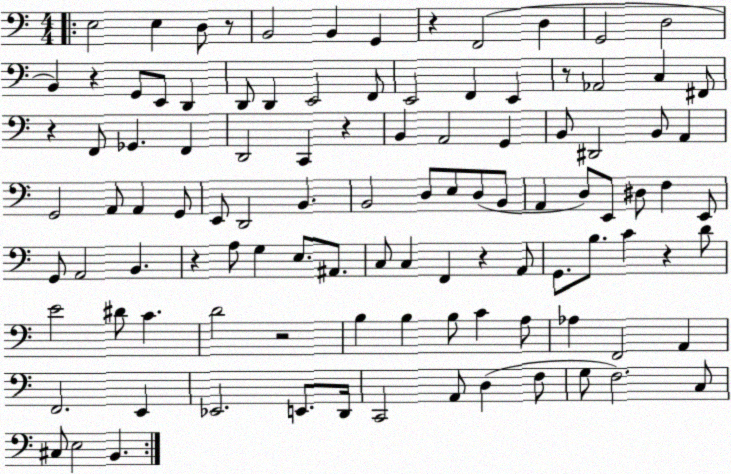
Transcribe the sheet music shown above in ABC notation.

X:1
T:
M:4/4
L:1/8
K:C clef=bass
|: E,4 E,2 D, z | B,,4 B,,2 G,,2 | z2 (F,,4 D,2 | G,,4 D,4 |
B,,2) z2 G,, E,, D,,2 | D,, D,,2 E,,4 F,, | E,,4 F,,2 E,,2 | z _A,,4 C,2 ^F,, |
z2 F,, _G,,3 F,,2 | D,,4 C,,2 z2 | B,,2 A,,4 G,,2 | B,, ^D,,4 B,, A,,2 |
G,,4 A,, A,,2 G,, | E,, D,,4 B,,3 | B,,4 D, E, (D, B,, | A,,2 D,) E,, ^D, F,2 E,, |
G,, A,,4 B,,3 | z2 A, G,2 E,3/2 ^A,,3/2 | C, C,2 F,,2 z2 A,, | G,,3/2 B,3/2 C2 z2 D |
E4 ^D C3 | D4 z4 | B,2 B,2 B, C2 A, | _A,2 F,,4 =A,,2 |
F,,6 E,,2 | _E,,6 =E,,3/2 D,,/2 | C,,4 A,, (D,2 F, | G, F,6) C, |
^C, E,4 B,,3 :|